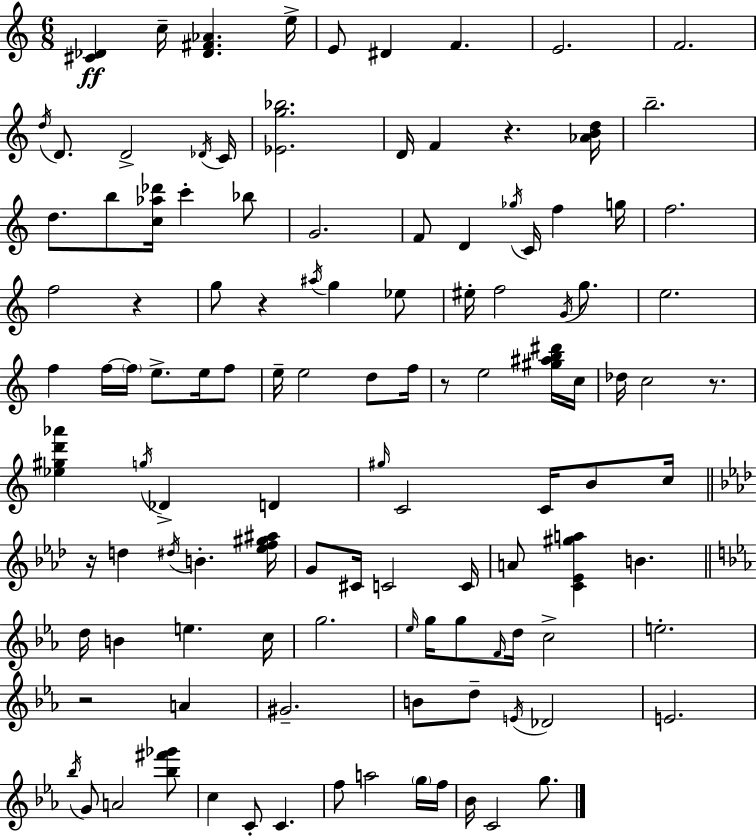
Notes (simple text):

[C#4,Db4]/q C5/s [Db4,F#4,Ab4]/q. E5/s E4/e D#4/q F4/q. E4/h. F4/h. {D5/s} D4/e. D4/h {Db4/s} C4/s [Eb4,G5,Bb5]/h. D4/s F4/q R/q. [Ab4,B4,D5]/s B5/h. D5/e. B5/e [C5,Ab5,Db6]/s C6/q Bb5/e G4/h. F4/e D4/q {Gb5/s} C4/s F5/q G5/s F5/h. F5/h R/q G5/e R/q {A#5/s} G5/q Eb5/e E#5/s F5/h {G4/s} G5/e. E5/h. F5/q F5/s F5/s E5/e. E5/s F5/e E5/s E5/h D5/e F5/s R/e E5/h [G#5,A#5,B5,D#6]/s C5/s Db5/s C5/h R/e. [Eb5,G#5,D6,Ab6]/q {G5/s} Db4/q D4/q {G#5/s} C4/h C4/s B4/e C5/s R/s D5/q {D#5/s} B4/q. [Eb5,F5,G#5,A#5]/s G4/e C#4/s C4/h C4/s A4/e [C4,Eb4,G#5,A5]/q B4/q. D5/s B4/q E5/q. C5/s G5/h. {Eb5/s} G5/s G5/e {F4/s} D5/s C5/h E5/h. R/h A4/q G#4/h. B4/e D5/e {E4/s} Db4/h E4/h. {Bb5/s} G4/e A4/h [Bb5,F#6,Gb6]/e C5/q C4/e C4/q. F5/e A5/h G5/s F5/s Bb4/s C4/h G5/e.